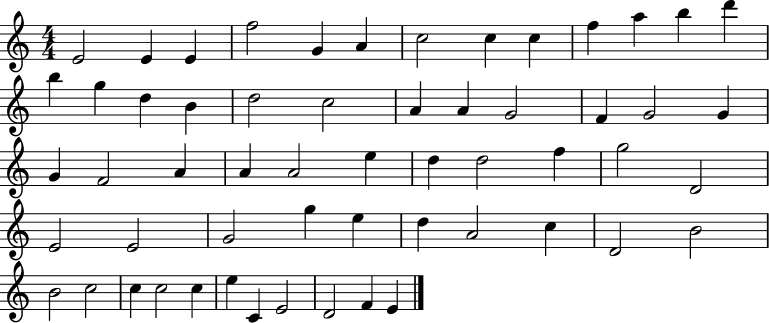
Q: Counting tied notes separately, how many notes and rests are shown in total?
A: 57